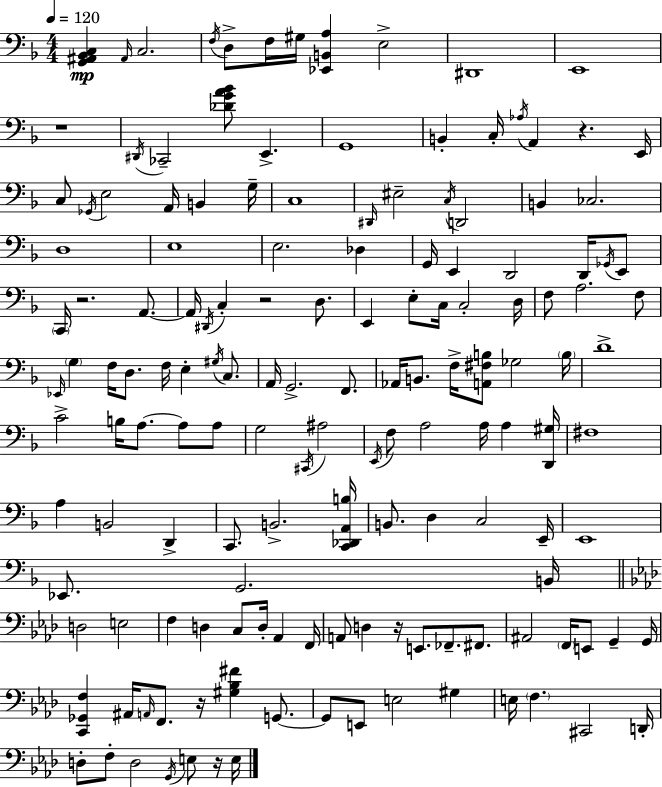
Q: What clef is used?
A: bass